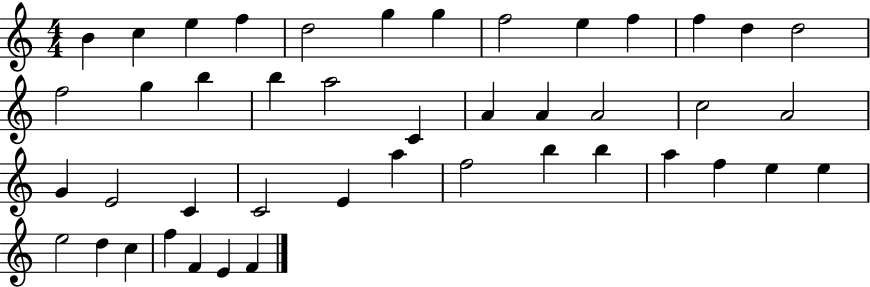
X:1
T:
M:4/4
L:1/8
K:C
B2 c2 e2 f2 | d4 g2 g2 | f4 e2 f2 | f2 d2 d4 |
f4 g2 b2 | b2 a4 C2 | A2 A2 A4 | c4 A4 |
G2 E4 C2 | C4 E2 a2 | f4 b2 b2 | a2 f2 e2 e2 |
e4 d2 c2 | f2 F2 E2 F2 |]